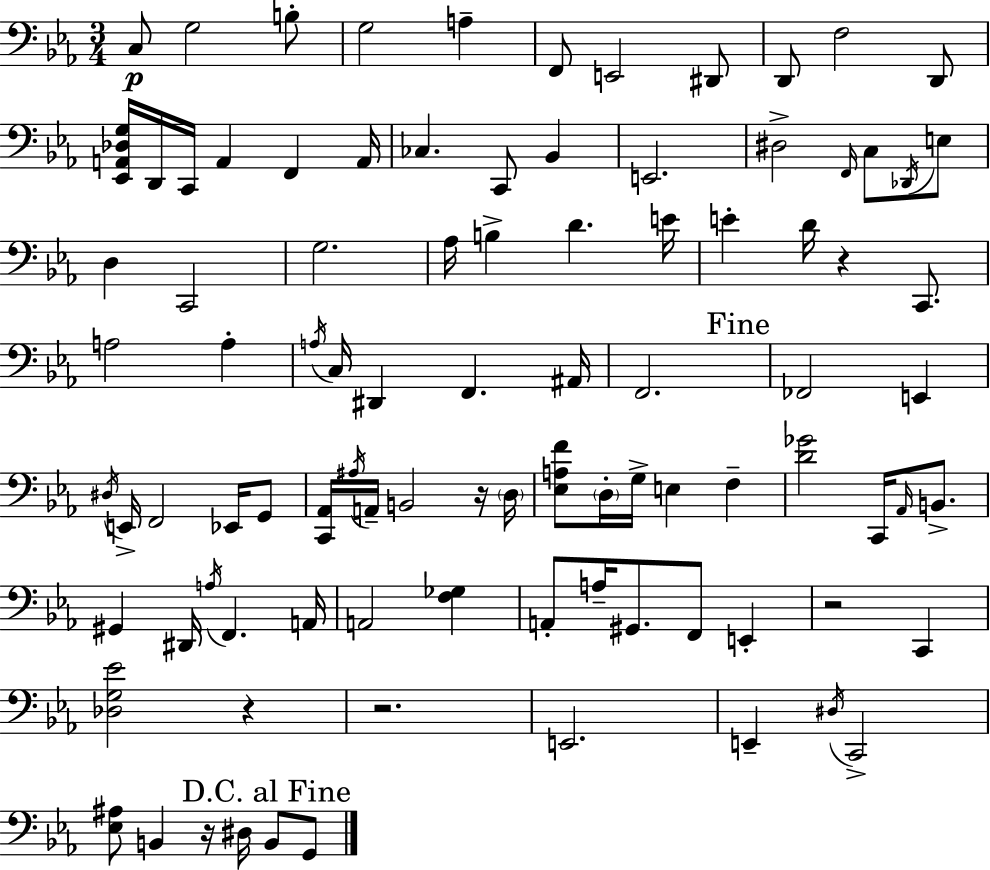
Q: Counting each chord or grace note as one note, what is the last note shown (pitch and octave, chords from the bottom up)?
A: G2